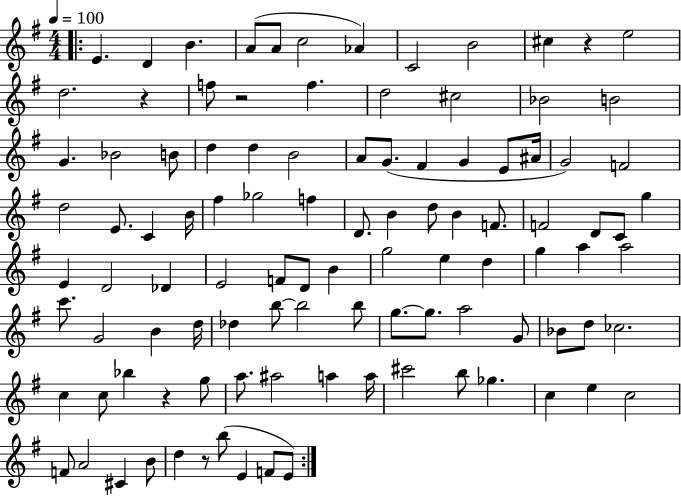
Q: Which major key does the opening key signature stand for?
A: G major